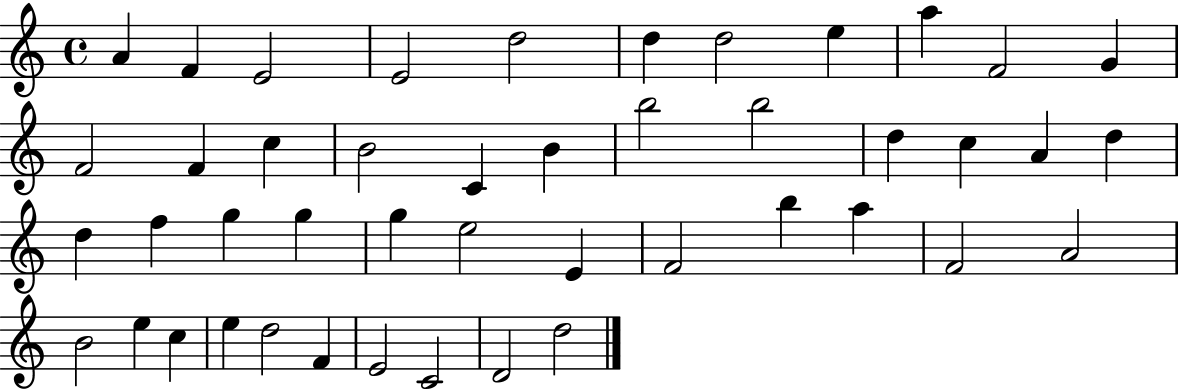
{
  \clef treble
  \time 4/4
  \defaultTimeSignature
  \key c \major
  a'4 f'4 e'2 | e'2 d''2 | d''4 d''2 e''4 | a''4 f'2 g'4 | \break f'2 f'4 c''4 | b'2 c'4 b'4 | b''2 b''2 | d''4 c''4 a'4 d''4 | \break d''4 f''4 g''4 g''4 | g''4 e''2 e'4 | f'2 b''4 a''4 | f'2 a'2 | \break b'2 e''4 c''4 | e''4 d''2 f'4 | e'2 c'2 | d'2 d''2 | \break \bar "|."
}